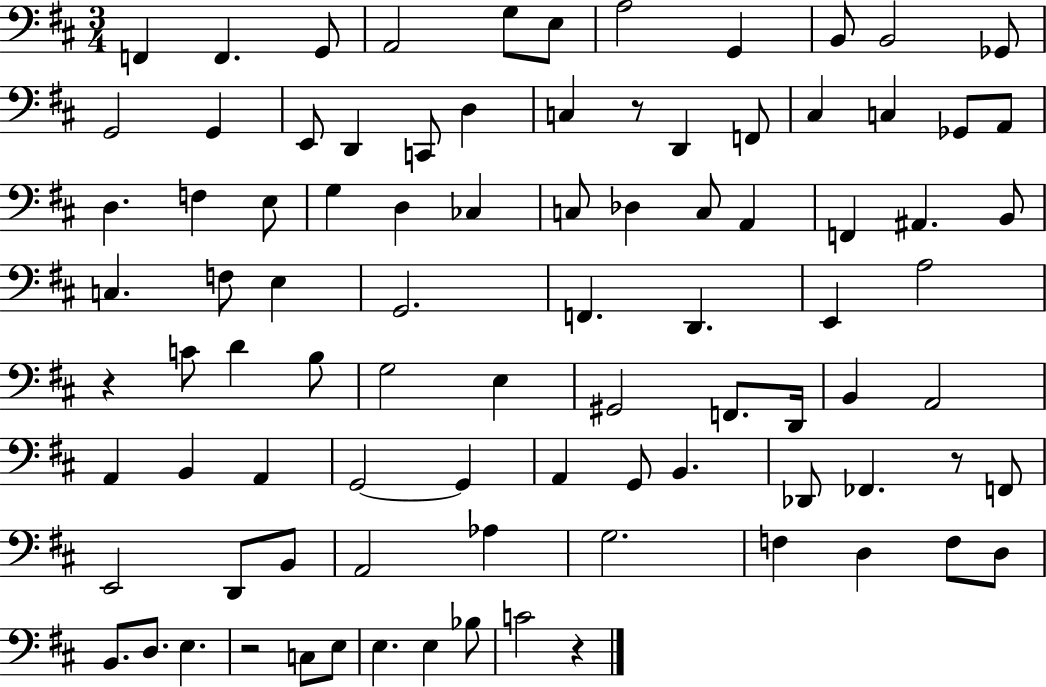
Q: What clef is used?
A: bass